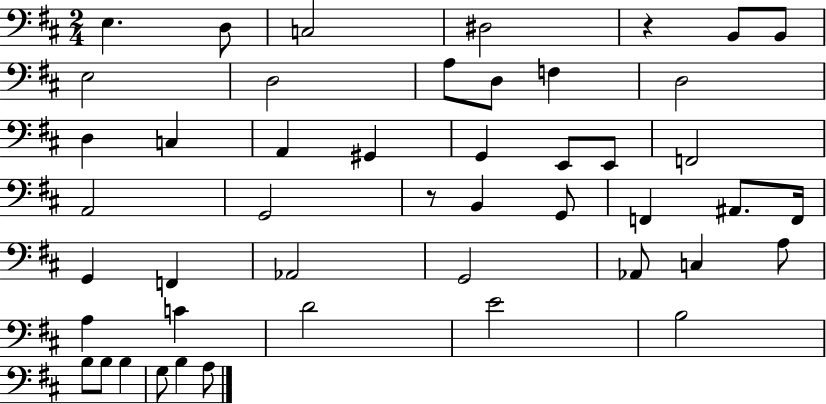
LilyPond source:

{
  \clef bass
  \numericTimeSignature
  \time 2/4
  \key d \major
  e4. d8 | c2 | dis2 | r4 b,8 b,8 | \break e2 | d2 | a8 d8 f4 | d2 | \break d4 c4 | a,4 gis,4 | g,4 e,8 e,8 | f,2 | \break a,2 | g,2 | r8 b,4 g,8 | f,4 ais,8. f,16 | \break g,4 f,4 | aes,2 | g,2 | aes,8 c4 a8 | \break a4 c'4 | d'2 | e'2 | b2 | \break b8 b8 b4 | g8 b4 a8 | \bar "|."
}